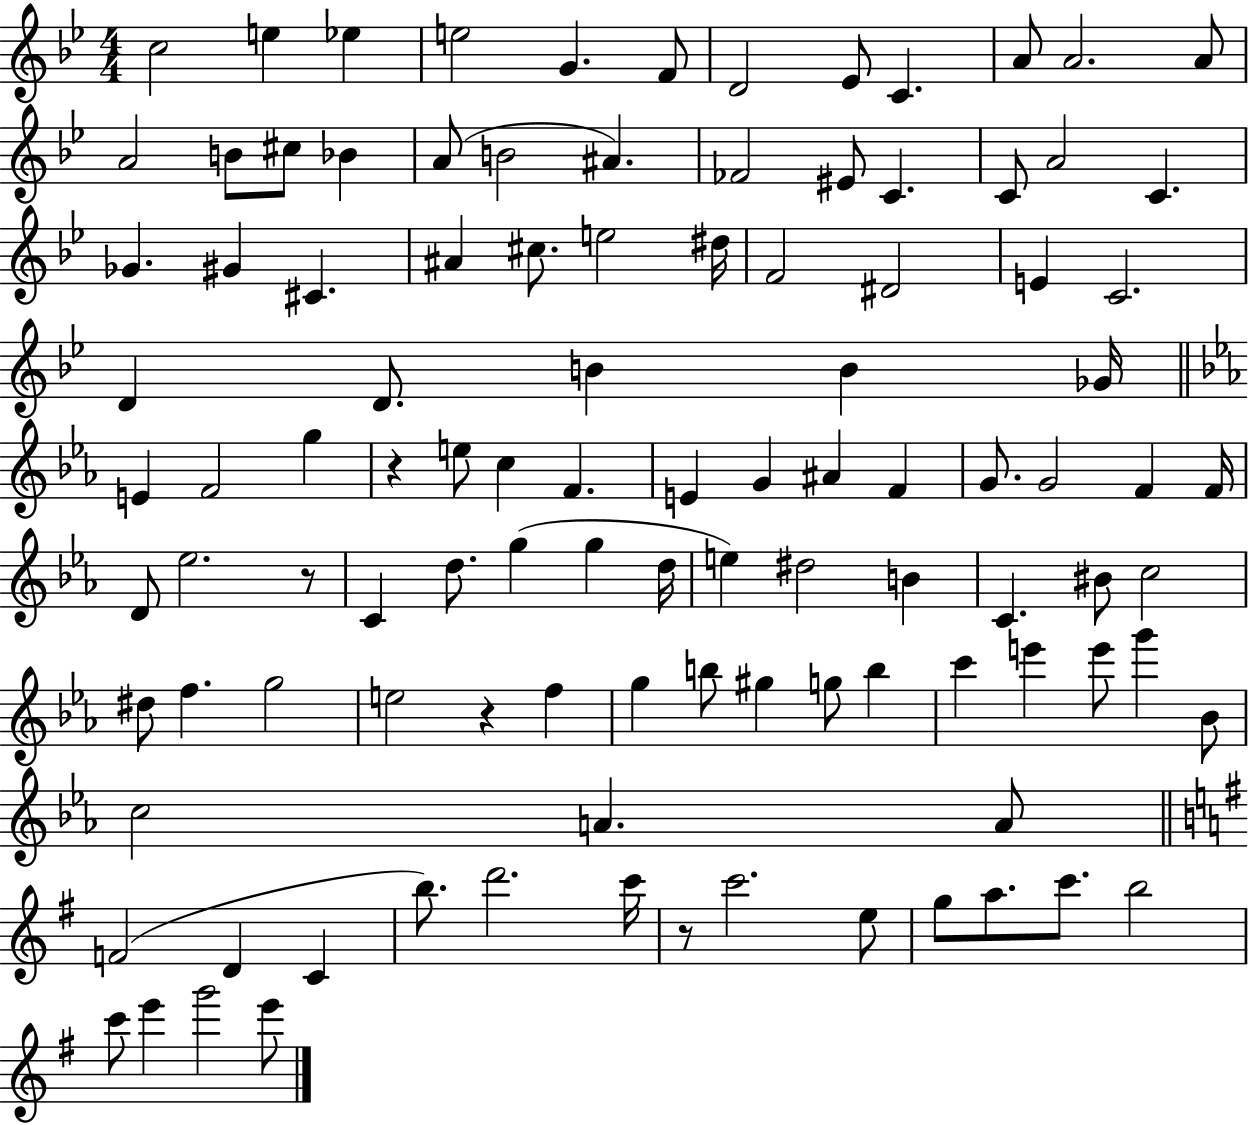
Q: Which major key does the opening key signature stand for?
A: Bb major